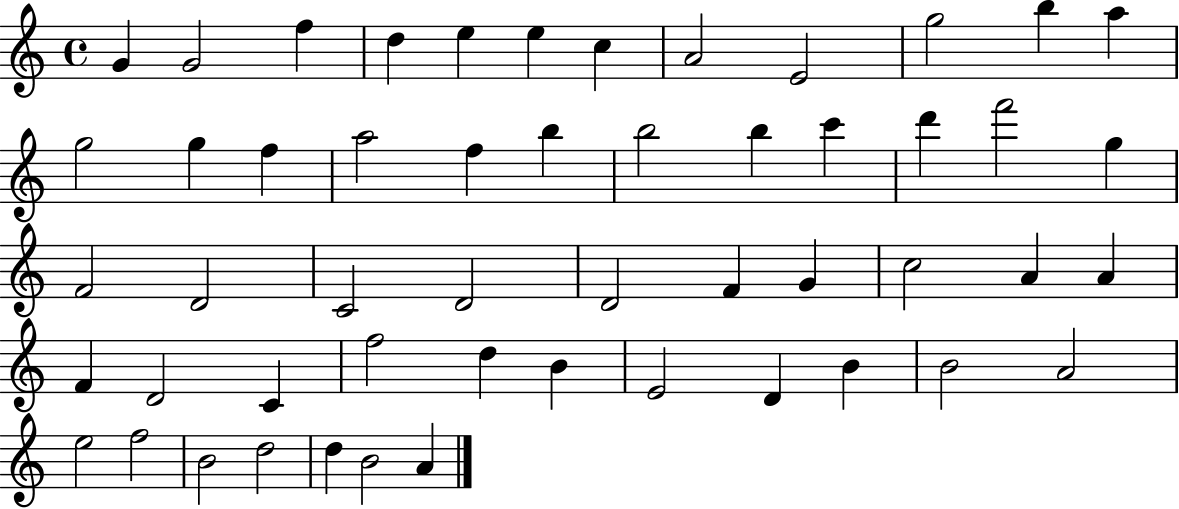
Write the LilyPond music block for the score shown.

{
  \clef treble
  \time 4/4
  \defaultTimeSignature
  \key c \major
  g'4 g'2 f''4 | d''4 e''4 e''4 c''4 | a'2 e'2 | g''2 b''4 a''4 | \break g''2 g''4 f''4 | a''2 f''4 b''4 | b''2 b''4 c'''4 | d'''4 f'''2 g''4 | \break f'2 d'2 | c'2 d'2 | d'2 f'4 g'4 | c''2 a'4 a'4 | \break f'4 d'2 c'4 | f''2 d''4 b'4 | e'2 d'4 b'4 | b'2 a'2 | \break e''2 f''2 | b'2 d''2 | d''4 b'2 a'4 | \bar "|."
}